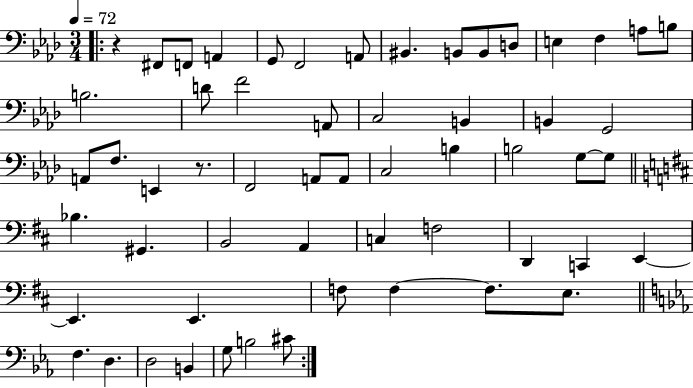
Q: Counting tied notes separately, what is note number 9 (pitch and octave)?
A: B2